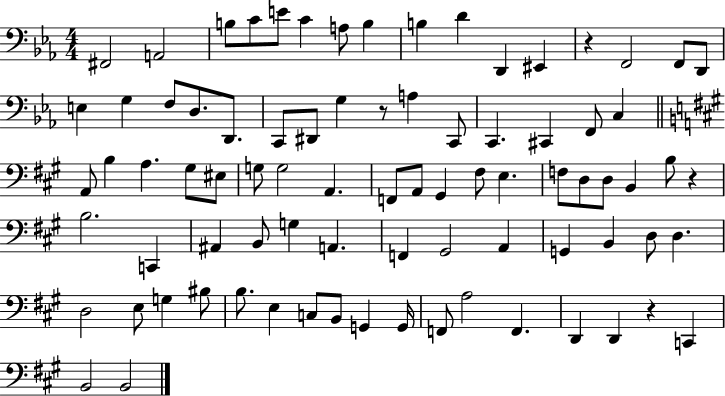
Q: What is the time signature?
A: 4/4